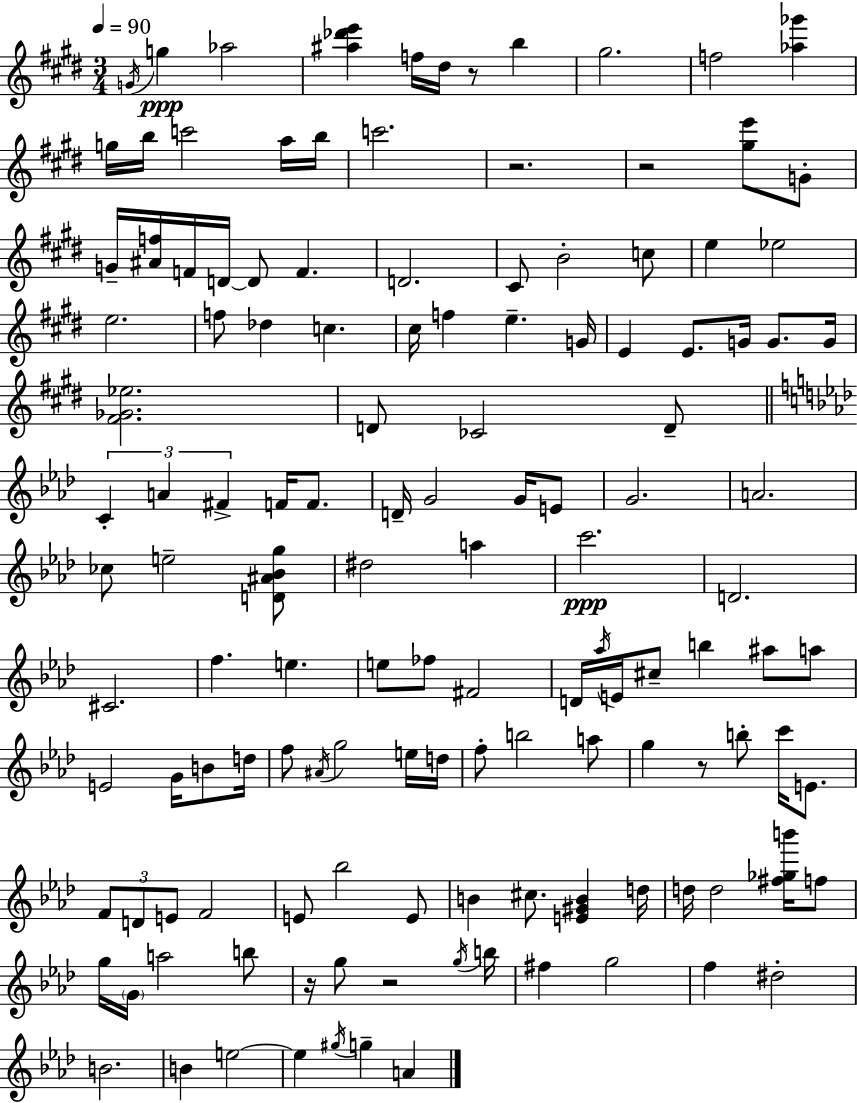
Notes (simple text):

{G4/s} G5/q Ab5/h [A#5,Db6,E6]/q F5/s D#5/s R/e B5/q G#5/h. F5/h [Ab5,Gb6]/q G5/s B5/s C6/h A5/s B5/s C6/h. R/h. R/h [G#5,E6]/e G4/e G4/s [A#4,F5]/s F4/s D4/s D4/e F4/q. D4/h. C#4/e B4/h C5/e E5/q Eb5/h E5/h. F5/e Db5/q C5/q. C#5/s F5/q E5/q. G4/s E4/q E4/e. G4/s G4/e. G4/s [F#4,Gb4,Eb5]/h. D4/e Cb4/h D4/e 3(C4/q A4/q F#4/q) F4/s F4/e. D4/s G4/h G4/s E4/e G4/h. A4/h. Cb5/e E5/h [D4,A#4,Bb4,G5]/e D#5/h A5/q C6/h. D4/h. C#4/h. F5/q. E5/q. E5/e Fb5/e F#4/h D4/s {Ab5/s} E4/s C#5/e B5/q A#5/e A5/e E4/h G4/s B4/e D5/s F5/e {A#4/s} G5/h E5/s D5/s F5/e B5/h A5/e G5/q R/e B5/e C6/s E4/e. 3(F4/e D4/e E4/e) F4/h E4/e Bb5/h E4/e B4/q C#5/e. [E4,G#4,B4]/q D5/s D5/s D5/h [F#5,Gb5,B6]/s F5/e G5/s G4/s A5/h B5/e R/s G5/e R/h {G5/s} B5/s F#5/q G5/h F5/q D#5/h B4/h. B4/q E5/h E5/q {G#5/s} G5/q A4/q